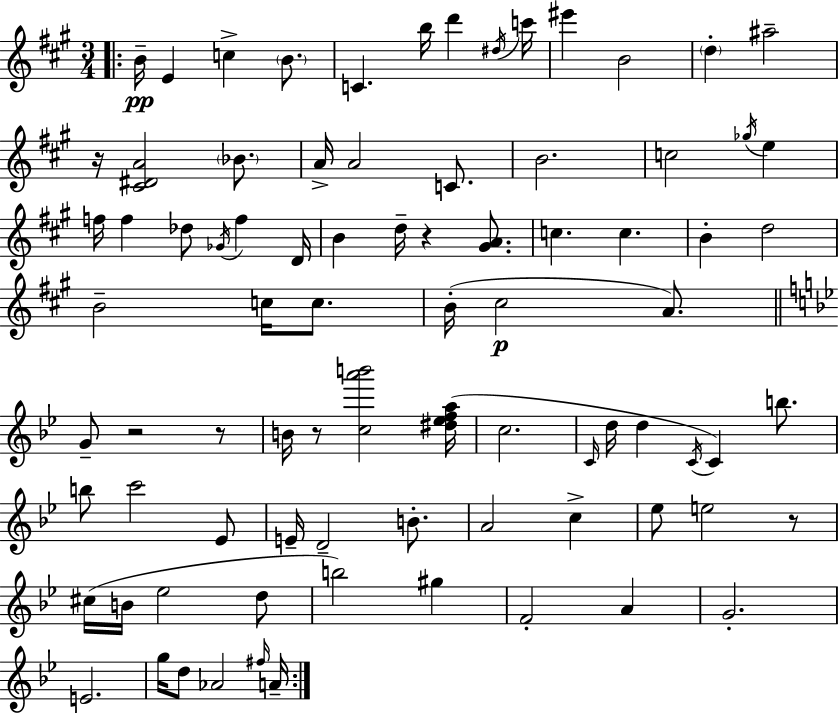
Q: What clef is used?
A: treble